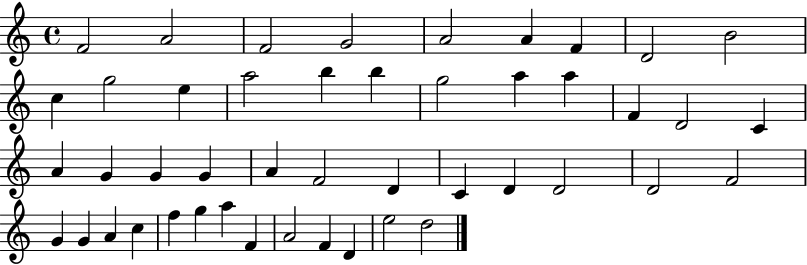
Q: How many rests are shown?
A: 0